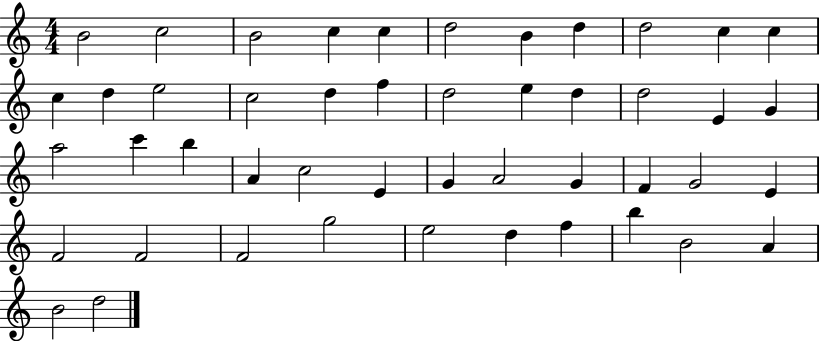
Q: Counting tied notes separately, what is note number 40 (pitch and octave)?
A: E5